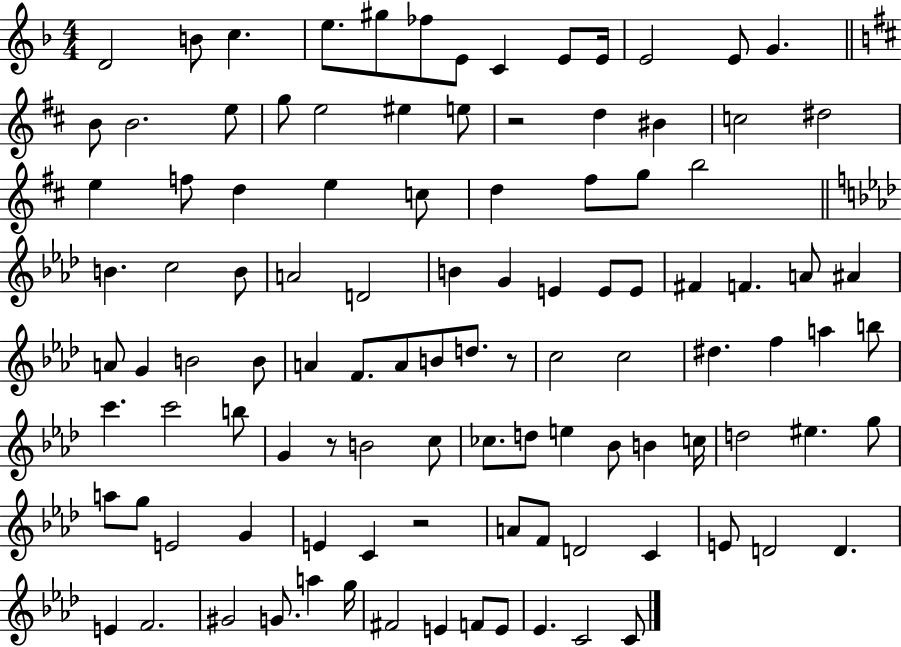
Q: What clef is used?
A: treble